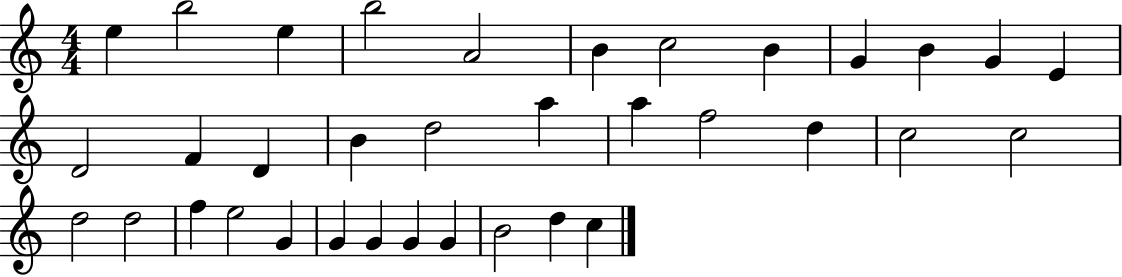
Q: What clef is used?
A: treble